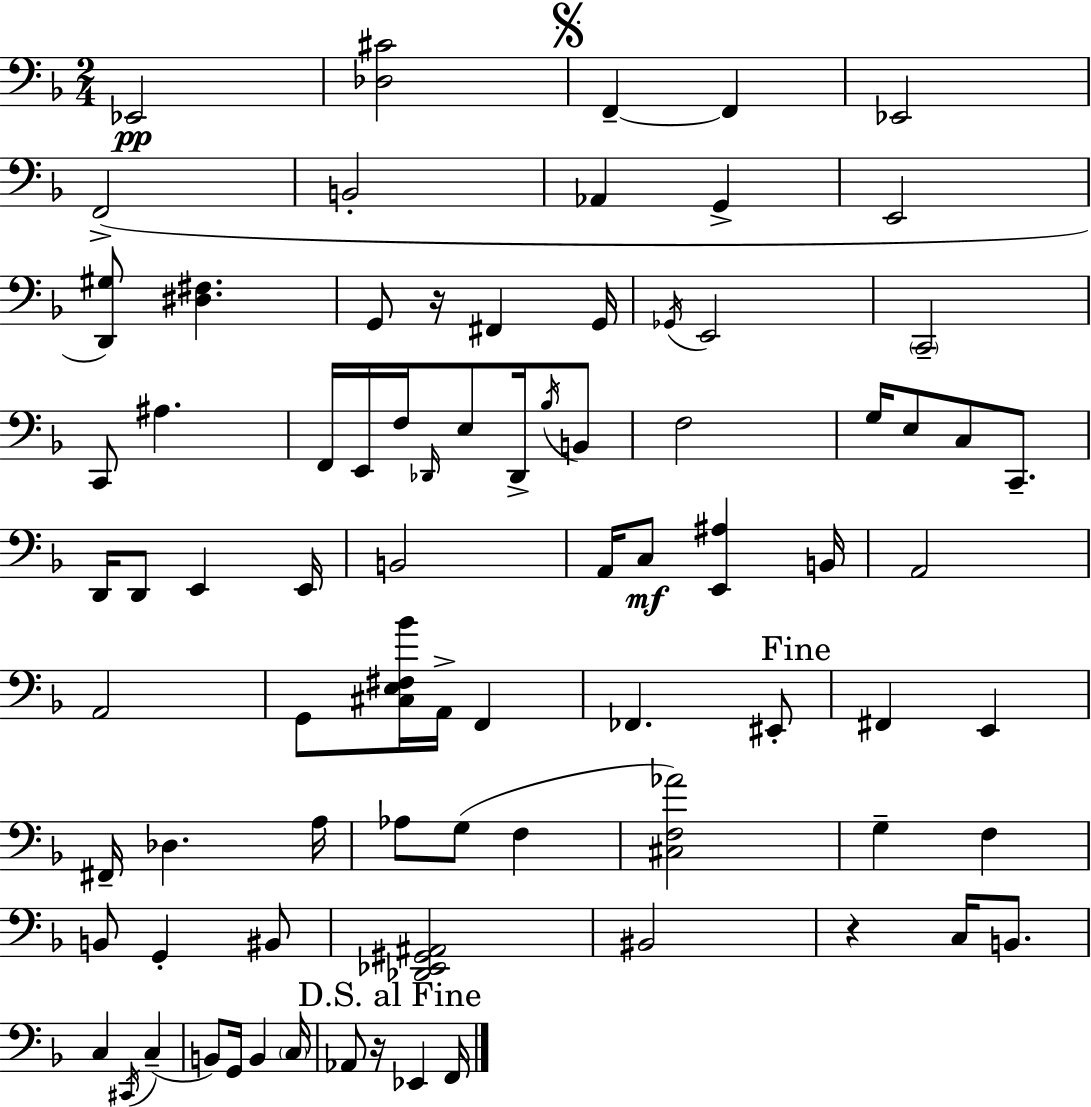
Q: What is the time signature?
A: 2/4